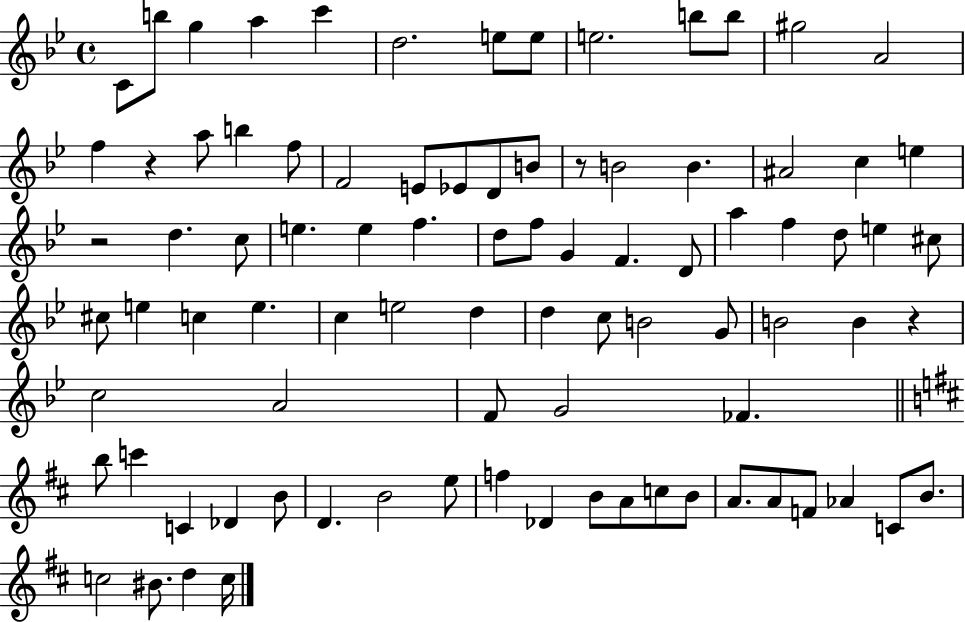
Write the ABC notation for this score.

X:1
T:
M:C
L:1/8
K:Bb
C =b g2 a2 c'2 | d6 =e =e | =e6 =b =b | ^g4 A4 |
f2 z2 a =b2 f | F4 =E _E D =B | z =B4 =B3 | ^A4 c2 =e2 |
z4 d3 c | =e3 =e2 f3 | d f G2 F3 D | a2 f2 d =e2 ^c |
^c =e2 =c2 =e3 | c2 =e4 d2 | d2 c =B4 G | =B4 =B2 z2 |
c4 A4 | F G4 _F3 ||
K:D
b =c'2 =C2 _D2 B | D3 B4 e | =f2 _D2 B A =c B | A3/2 A =F _A2 =C B3/2 |
=c4 ^B3/2 d2 =c/2 |]